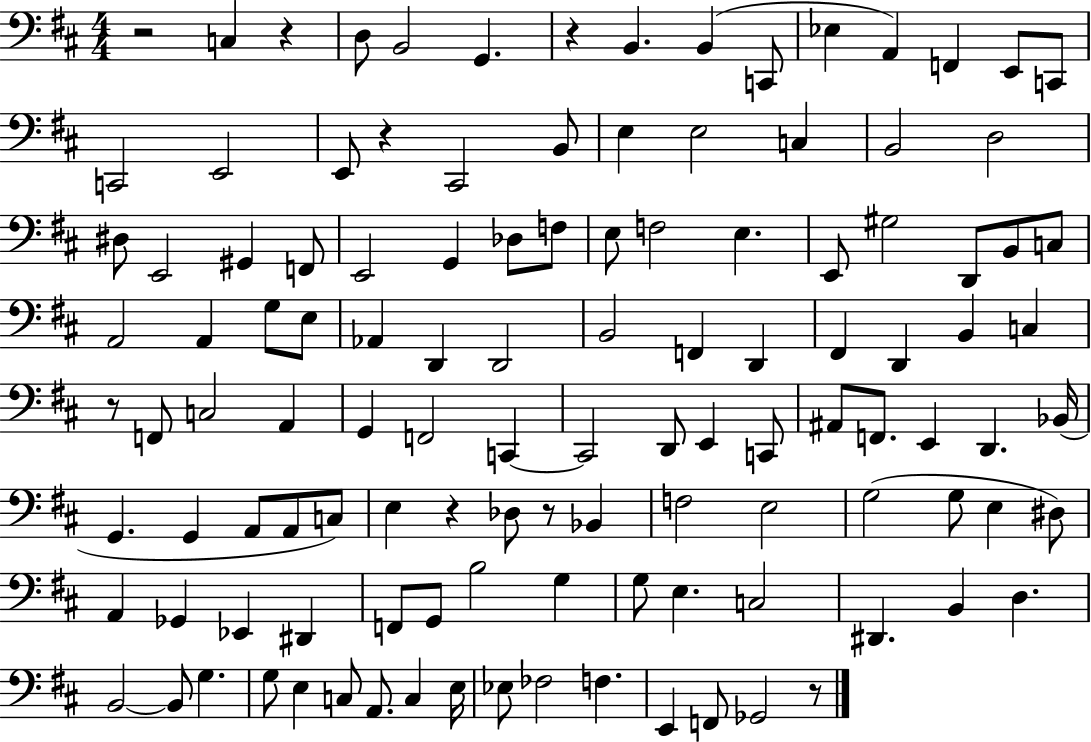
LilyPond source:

{
  \clef bass
  \numericTimeSignature
  \time 4/4
  \key d \major
  r2 c4 r4 | d8 b,2 g,4. | r4 b,4. b,4( c,8 | ees4 a,4) f,4 e,8 c,8 | \break c,2 e,2 | e,8 r4 cis,2 b,8 | e4 e2 c4 | b,2 d2 | \break dis8 e,2 gis,4 f,8 | e,2 g,4 des8 f8 | e8 f2 e4. | e,8 gis2 d,8 b,8 c8 | \break a,2 a,4 g8 e8 | aes,4 d,4 d,2 | b,2 f,4 d,4 | fis,4 d,4 b,4 c4 | \break r8 f,8 c2 a,4 | g,4 f,2 c,4~ | c,2 d,8 e,4 c,8 | ais,8 f,8. e,4 d,4. bes,16( | \break g,4. g,4 a,8 a,8 c8) | e4 r4 des8 r8 bes,4 | f2 e2 | g2( g8 e4 dis8) | \break a,4 ges,4 ees,4 dis,4 | f,8 g,8 b2 g4 | g8 e4. c2 | dis,4. b,4 d4. | \break b,2~ b,8 g4. | g8 e4 c8 a,8. c4 e16 | ees8 fes2 f4. | e,4 f,8 ges,2 r8 | \break \bar "|."
}